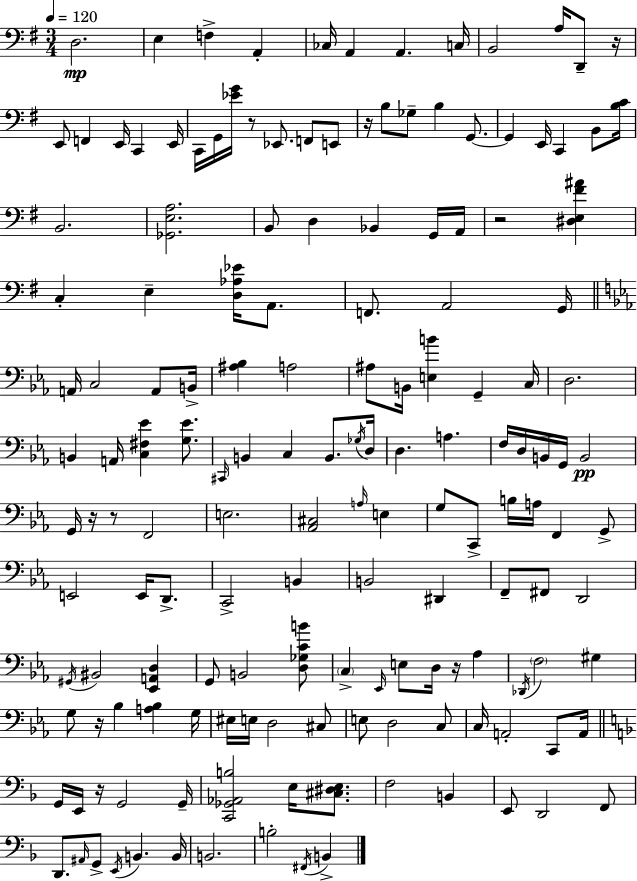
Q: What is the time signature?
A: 3/4